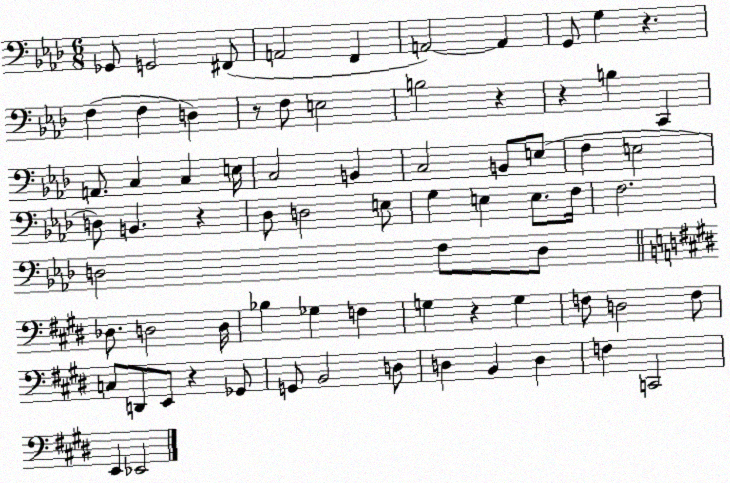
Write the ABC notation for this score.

X:1
T:
M:6/8
L:1/8
K:Ab clef=bass
_G,, =G,,4 (^F,, | =A,,4 F,,2 | =A,,4-) =A,,2 | G,, G,2 z3 |
(F,2 F,2 =D,2) | z F, =E,4 | =B,4 z2 | z2 =B,2 C,,2 |
=A,,3/2 C,2 C,2 =E,/2 | C,4 =B,,2 | C,4 =B,, (=E, | F,2 =E,4 |
=D,) =B,,3 z2 | D, =D,4 =E, | G,2 =E,2 =E,3/2 F,/2 | F,6 |
=D,4 F, =D, ||
K:E clef=bass
_D,3/2 =D,4 =D,/2 | _B,2 _G,2 =F,2 | =G,2 z2 =G,2 | =F, =D,4 =F, |
=C, =D,, E,, z2 _G,, | =G,, B,,4 =D, | =D,2 B,,2 =D,2 | =F,2 =C,,4 |
E,,2 _E,,4 |]